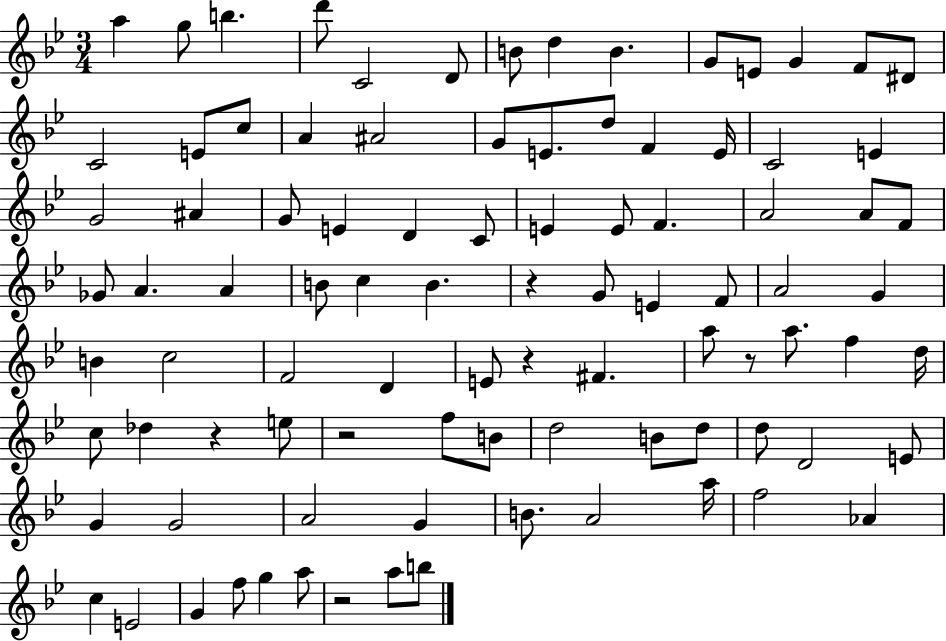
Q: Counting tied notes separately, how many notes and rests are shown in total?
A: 93